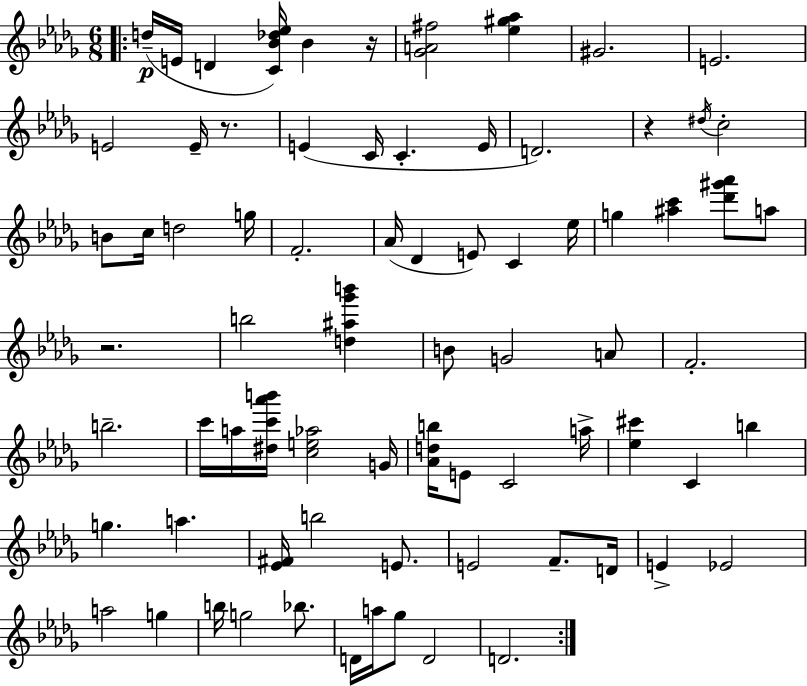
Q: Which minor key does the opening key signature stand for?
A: Bb minor